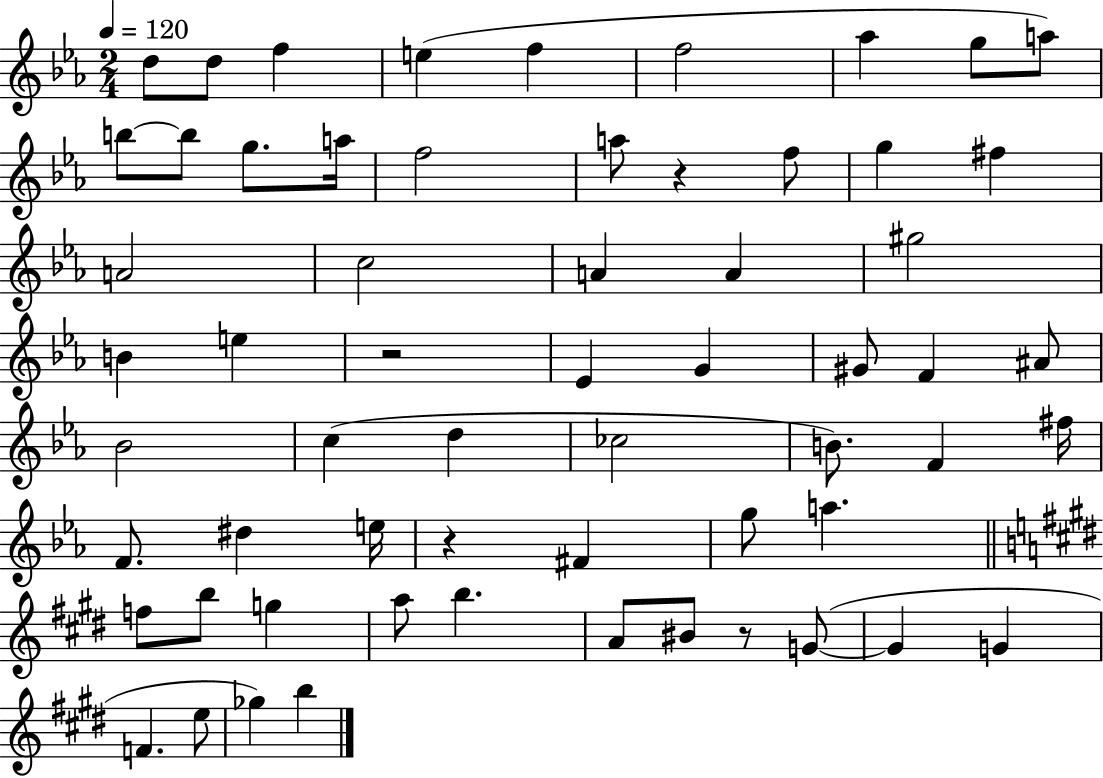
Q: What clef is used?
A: treble